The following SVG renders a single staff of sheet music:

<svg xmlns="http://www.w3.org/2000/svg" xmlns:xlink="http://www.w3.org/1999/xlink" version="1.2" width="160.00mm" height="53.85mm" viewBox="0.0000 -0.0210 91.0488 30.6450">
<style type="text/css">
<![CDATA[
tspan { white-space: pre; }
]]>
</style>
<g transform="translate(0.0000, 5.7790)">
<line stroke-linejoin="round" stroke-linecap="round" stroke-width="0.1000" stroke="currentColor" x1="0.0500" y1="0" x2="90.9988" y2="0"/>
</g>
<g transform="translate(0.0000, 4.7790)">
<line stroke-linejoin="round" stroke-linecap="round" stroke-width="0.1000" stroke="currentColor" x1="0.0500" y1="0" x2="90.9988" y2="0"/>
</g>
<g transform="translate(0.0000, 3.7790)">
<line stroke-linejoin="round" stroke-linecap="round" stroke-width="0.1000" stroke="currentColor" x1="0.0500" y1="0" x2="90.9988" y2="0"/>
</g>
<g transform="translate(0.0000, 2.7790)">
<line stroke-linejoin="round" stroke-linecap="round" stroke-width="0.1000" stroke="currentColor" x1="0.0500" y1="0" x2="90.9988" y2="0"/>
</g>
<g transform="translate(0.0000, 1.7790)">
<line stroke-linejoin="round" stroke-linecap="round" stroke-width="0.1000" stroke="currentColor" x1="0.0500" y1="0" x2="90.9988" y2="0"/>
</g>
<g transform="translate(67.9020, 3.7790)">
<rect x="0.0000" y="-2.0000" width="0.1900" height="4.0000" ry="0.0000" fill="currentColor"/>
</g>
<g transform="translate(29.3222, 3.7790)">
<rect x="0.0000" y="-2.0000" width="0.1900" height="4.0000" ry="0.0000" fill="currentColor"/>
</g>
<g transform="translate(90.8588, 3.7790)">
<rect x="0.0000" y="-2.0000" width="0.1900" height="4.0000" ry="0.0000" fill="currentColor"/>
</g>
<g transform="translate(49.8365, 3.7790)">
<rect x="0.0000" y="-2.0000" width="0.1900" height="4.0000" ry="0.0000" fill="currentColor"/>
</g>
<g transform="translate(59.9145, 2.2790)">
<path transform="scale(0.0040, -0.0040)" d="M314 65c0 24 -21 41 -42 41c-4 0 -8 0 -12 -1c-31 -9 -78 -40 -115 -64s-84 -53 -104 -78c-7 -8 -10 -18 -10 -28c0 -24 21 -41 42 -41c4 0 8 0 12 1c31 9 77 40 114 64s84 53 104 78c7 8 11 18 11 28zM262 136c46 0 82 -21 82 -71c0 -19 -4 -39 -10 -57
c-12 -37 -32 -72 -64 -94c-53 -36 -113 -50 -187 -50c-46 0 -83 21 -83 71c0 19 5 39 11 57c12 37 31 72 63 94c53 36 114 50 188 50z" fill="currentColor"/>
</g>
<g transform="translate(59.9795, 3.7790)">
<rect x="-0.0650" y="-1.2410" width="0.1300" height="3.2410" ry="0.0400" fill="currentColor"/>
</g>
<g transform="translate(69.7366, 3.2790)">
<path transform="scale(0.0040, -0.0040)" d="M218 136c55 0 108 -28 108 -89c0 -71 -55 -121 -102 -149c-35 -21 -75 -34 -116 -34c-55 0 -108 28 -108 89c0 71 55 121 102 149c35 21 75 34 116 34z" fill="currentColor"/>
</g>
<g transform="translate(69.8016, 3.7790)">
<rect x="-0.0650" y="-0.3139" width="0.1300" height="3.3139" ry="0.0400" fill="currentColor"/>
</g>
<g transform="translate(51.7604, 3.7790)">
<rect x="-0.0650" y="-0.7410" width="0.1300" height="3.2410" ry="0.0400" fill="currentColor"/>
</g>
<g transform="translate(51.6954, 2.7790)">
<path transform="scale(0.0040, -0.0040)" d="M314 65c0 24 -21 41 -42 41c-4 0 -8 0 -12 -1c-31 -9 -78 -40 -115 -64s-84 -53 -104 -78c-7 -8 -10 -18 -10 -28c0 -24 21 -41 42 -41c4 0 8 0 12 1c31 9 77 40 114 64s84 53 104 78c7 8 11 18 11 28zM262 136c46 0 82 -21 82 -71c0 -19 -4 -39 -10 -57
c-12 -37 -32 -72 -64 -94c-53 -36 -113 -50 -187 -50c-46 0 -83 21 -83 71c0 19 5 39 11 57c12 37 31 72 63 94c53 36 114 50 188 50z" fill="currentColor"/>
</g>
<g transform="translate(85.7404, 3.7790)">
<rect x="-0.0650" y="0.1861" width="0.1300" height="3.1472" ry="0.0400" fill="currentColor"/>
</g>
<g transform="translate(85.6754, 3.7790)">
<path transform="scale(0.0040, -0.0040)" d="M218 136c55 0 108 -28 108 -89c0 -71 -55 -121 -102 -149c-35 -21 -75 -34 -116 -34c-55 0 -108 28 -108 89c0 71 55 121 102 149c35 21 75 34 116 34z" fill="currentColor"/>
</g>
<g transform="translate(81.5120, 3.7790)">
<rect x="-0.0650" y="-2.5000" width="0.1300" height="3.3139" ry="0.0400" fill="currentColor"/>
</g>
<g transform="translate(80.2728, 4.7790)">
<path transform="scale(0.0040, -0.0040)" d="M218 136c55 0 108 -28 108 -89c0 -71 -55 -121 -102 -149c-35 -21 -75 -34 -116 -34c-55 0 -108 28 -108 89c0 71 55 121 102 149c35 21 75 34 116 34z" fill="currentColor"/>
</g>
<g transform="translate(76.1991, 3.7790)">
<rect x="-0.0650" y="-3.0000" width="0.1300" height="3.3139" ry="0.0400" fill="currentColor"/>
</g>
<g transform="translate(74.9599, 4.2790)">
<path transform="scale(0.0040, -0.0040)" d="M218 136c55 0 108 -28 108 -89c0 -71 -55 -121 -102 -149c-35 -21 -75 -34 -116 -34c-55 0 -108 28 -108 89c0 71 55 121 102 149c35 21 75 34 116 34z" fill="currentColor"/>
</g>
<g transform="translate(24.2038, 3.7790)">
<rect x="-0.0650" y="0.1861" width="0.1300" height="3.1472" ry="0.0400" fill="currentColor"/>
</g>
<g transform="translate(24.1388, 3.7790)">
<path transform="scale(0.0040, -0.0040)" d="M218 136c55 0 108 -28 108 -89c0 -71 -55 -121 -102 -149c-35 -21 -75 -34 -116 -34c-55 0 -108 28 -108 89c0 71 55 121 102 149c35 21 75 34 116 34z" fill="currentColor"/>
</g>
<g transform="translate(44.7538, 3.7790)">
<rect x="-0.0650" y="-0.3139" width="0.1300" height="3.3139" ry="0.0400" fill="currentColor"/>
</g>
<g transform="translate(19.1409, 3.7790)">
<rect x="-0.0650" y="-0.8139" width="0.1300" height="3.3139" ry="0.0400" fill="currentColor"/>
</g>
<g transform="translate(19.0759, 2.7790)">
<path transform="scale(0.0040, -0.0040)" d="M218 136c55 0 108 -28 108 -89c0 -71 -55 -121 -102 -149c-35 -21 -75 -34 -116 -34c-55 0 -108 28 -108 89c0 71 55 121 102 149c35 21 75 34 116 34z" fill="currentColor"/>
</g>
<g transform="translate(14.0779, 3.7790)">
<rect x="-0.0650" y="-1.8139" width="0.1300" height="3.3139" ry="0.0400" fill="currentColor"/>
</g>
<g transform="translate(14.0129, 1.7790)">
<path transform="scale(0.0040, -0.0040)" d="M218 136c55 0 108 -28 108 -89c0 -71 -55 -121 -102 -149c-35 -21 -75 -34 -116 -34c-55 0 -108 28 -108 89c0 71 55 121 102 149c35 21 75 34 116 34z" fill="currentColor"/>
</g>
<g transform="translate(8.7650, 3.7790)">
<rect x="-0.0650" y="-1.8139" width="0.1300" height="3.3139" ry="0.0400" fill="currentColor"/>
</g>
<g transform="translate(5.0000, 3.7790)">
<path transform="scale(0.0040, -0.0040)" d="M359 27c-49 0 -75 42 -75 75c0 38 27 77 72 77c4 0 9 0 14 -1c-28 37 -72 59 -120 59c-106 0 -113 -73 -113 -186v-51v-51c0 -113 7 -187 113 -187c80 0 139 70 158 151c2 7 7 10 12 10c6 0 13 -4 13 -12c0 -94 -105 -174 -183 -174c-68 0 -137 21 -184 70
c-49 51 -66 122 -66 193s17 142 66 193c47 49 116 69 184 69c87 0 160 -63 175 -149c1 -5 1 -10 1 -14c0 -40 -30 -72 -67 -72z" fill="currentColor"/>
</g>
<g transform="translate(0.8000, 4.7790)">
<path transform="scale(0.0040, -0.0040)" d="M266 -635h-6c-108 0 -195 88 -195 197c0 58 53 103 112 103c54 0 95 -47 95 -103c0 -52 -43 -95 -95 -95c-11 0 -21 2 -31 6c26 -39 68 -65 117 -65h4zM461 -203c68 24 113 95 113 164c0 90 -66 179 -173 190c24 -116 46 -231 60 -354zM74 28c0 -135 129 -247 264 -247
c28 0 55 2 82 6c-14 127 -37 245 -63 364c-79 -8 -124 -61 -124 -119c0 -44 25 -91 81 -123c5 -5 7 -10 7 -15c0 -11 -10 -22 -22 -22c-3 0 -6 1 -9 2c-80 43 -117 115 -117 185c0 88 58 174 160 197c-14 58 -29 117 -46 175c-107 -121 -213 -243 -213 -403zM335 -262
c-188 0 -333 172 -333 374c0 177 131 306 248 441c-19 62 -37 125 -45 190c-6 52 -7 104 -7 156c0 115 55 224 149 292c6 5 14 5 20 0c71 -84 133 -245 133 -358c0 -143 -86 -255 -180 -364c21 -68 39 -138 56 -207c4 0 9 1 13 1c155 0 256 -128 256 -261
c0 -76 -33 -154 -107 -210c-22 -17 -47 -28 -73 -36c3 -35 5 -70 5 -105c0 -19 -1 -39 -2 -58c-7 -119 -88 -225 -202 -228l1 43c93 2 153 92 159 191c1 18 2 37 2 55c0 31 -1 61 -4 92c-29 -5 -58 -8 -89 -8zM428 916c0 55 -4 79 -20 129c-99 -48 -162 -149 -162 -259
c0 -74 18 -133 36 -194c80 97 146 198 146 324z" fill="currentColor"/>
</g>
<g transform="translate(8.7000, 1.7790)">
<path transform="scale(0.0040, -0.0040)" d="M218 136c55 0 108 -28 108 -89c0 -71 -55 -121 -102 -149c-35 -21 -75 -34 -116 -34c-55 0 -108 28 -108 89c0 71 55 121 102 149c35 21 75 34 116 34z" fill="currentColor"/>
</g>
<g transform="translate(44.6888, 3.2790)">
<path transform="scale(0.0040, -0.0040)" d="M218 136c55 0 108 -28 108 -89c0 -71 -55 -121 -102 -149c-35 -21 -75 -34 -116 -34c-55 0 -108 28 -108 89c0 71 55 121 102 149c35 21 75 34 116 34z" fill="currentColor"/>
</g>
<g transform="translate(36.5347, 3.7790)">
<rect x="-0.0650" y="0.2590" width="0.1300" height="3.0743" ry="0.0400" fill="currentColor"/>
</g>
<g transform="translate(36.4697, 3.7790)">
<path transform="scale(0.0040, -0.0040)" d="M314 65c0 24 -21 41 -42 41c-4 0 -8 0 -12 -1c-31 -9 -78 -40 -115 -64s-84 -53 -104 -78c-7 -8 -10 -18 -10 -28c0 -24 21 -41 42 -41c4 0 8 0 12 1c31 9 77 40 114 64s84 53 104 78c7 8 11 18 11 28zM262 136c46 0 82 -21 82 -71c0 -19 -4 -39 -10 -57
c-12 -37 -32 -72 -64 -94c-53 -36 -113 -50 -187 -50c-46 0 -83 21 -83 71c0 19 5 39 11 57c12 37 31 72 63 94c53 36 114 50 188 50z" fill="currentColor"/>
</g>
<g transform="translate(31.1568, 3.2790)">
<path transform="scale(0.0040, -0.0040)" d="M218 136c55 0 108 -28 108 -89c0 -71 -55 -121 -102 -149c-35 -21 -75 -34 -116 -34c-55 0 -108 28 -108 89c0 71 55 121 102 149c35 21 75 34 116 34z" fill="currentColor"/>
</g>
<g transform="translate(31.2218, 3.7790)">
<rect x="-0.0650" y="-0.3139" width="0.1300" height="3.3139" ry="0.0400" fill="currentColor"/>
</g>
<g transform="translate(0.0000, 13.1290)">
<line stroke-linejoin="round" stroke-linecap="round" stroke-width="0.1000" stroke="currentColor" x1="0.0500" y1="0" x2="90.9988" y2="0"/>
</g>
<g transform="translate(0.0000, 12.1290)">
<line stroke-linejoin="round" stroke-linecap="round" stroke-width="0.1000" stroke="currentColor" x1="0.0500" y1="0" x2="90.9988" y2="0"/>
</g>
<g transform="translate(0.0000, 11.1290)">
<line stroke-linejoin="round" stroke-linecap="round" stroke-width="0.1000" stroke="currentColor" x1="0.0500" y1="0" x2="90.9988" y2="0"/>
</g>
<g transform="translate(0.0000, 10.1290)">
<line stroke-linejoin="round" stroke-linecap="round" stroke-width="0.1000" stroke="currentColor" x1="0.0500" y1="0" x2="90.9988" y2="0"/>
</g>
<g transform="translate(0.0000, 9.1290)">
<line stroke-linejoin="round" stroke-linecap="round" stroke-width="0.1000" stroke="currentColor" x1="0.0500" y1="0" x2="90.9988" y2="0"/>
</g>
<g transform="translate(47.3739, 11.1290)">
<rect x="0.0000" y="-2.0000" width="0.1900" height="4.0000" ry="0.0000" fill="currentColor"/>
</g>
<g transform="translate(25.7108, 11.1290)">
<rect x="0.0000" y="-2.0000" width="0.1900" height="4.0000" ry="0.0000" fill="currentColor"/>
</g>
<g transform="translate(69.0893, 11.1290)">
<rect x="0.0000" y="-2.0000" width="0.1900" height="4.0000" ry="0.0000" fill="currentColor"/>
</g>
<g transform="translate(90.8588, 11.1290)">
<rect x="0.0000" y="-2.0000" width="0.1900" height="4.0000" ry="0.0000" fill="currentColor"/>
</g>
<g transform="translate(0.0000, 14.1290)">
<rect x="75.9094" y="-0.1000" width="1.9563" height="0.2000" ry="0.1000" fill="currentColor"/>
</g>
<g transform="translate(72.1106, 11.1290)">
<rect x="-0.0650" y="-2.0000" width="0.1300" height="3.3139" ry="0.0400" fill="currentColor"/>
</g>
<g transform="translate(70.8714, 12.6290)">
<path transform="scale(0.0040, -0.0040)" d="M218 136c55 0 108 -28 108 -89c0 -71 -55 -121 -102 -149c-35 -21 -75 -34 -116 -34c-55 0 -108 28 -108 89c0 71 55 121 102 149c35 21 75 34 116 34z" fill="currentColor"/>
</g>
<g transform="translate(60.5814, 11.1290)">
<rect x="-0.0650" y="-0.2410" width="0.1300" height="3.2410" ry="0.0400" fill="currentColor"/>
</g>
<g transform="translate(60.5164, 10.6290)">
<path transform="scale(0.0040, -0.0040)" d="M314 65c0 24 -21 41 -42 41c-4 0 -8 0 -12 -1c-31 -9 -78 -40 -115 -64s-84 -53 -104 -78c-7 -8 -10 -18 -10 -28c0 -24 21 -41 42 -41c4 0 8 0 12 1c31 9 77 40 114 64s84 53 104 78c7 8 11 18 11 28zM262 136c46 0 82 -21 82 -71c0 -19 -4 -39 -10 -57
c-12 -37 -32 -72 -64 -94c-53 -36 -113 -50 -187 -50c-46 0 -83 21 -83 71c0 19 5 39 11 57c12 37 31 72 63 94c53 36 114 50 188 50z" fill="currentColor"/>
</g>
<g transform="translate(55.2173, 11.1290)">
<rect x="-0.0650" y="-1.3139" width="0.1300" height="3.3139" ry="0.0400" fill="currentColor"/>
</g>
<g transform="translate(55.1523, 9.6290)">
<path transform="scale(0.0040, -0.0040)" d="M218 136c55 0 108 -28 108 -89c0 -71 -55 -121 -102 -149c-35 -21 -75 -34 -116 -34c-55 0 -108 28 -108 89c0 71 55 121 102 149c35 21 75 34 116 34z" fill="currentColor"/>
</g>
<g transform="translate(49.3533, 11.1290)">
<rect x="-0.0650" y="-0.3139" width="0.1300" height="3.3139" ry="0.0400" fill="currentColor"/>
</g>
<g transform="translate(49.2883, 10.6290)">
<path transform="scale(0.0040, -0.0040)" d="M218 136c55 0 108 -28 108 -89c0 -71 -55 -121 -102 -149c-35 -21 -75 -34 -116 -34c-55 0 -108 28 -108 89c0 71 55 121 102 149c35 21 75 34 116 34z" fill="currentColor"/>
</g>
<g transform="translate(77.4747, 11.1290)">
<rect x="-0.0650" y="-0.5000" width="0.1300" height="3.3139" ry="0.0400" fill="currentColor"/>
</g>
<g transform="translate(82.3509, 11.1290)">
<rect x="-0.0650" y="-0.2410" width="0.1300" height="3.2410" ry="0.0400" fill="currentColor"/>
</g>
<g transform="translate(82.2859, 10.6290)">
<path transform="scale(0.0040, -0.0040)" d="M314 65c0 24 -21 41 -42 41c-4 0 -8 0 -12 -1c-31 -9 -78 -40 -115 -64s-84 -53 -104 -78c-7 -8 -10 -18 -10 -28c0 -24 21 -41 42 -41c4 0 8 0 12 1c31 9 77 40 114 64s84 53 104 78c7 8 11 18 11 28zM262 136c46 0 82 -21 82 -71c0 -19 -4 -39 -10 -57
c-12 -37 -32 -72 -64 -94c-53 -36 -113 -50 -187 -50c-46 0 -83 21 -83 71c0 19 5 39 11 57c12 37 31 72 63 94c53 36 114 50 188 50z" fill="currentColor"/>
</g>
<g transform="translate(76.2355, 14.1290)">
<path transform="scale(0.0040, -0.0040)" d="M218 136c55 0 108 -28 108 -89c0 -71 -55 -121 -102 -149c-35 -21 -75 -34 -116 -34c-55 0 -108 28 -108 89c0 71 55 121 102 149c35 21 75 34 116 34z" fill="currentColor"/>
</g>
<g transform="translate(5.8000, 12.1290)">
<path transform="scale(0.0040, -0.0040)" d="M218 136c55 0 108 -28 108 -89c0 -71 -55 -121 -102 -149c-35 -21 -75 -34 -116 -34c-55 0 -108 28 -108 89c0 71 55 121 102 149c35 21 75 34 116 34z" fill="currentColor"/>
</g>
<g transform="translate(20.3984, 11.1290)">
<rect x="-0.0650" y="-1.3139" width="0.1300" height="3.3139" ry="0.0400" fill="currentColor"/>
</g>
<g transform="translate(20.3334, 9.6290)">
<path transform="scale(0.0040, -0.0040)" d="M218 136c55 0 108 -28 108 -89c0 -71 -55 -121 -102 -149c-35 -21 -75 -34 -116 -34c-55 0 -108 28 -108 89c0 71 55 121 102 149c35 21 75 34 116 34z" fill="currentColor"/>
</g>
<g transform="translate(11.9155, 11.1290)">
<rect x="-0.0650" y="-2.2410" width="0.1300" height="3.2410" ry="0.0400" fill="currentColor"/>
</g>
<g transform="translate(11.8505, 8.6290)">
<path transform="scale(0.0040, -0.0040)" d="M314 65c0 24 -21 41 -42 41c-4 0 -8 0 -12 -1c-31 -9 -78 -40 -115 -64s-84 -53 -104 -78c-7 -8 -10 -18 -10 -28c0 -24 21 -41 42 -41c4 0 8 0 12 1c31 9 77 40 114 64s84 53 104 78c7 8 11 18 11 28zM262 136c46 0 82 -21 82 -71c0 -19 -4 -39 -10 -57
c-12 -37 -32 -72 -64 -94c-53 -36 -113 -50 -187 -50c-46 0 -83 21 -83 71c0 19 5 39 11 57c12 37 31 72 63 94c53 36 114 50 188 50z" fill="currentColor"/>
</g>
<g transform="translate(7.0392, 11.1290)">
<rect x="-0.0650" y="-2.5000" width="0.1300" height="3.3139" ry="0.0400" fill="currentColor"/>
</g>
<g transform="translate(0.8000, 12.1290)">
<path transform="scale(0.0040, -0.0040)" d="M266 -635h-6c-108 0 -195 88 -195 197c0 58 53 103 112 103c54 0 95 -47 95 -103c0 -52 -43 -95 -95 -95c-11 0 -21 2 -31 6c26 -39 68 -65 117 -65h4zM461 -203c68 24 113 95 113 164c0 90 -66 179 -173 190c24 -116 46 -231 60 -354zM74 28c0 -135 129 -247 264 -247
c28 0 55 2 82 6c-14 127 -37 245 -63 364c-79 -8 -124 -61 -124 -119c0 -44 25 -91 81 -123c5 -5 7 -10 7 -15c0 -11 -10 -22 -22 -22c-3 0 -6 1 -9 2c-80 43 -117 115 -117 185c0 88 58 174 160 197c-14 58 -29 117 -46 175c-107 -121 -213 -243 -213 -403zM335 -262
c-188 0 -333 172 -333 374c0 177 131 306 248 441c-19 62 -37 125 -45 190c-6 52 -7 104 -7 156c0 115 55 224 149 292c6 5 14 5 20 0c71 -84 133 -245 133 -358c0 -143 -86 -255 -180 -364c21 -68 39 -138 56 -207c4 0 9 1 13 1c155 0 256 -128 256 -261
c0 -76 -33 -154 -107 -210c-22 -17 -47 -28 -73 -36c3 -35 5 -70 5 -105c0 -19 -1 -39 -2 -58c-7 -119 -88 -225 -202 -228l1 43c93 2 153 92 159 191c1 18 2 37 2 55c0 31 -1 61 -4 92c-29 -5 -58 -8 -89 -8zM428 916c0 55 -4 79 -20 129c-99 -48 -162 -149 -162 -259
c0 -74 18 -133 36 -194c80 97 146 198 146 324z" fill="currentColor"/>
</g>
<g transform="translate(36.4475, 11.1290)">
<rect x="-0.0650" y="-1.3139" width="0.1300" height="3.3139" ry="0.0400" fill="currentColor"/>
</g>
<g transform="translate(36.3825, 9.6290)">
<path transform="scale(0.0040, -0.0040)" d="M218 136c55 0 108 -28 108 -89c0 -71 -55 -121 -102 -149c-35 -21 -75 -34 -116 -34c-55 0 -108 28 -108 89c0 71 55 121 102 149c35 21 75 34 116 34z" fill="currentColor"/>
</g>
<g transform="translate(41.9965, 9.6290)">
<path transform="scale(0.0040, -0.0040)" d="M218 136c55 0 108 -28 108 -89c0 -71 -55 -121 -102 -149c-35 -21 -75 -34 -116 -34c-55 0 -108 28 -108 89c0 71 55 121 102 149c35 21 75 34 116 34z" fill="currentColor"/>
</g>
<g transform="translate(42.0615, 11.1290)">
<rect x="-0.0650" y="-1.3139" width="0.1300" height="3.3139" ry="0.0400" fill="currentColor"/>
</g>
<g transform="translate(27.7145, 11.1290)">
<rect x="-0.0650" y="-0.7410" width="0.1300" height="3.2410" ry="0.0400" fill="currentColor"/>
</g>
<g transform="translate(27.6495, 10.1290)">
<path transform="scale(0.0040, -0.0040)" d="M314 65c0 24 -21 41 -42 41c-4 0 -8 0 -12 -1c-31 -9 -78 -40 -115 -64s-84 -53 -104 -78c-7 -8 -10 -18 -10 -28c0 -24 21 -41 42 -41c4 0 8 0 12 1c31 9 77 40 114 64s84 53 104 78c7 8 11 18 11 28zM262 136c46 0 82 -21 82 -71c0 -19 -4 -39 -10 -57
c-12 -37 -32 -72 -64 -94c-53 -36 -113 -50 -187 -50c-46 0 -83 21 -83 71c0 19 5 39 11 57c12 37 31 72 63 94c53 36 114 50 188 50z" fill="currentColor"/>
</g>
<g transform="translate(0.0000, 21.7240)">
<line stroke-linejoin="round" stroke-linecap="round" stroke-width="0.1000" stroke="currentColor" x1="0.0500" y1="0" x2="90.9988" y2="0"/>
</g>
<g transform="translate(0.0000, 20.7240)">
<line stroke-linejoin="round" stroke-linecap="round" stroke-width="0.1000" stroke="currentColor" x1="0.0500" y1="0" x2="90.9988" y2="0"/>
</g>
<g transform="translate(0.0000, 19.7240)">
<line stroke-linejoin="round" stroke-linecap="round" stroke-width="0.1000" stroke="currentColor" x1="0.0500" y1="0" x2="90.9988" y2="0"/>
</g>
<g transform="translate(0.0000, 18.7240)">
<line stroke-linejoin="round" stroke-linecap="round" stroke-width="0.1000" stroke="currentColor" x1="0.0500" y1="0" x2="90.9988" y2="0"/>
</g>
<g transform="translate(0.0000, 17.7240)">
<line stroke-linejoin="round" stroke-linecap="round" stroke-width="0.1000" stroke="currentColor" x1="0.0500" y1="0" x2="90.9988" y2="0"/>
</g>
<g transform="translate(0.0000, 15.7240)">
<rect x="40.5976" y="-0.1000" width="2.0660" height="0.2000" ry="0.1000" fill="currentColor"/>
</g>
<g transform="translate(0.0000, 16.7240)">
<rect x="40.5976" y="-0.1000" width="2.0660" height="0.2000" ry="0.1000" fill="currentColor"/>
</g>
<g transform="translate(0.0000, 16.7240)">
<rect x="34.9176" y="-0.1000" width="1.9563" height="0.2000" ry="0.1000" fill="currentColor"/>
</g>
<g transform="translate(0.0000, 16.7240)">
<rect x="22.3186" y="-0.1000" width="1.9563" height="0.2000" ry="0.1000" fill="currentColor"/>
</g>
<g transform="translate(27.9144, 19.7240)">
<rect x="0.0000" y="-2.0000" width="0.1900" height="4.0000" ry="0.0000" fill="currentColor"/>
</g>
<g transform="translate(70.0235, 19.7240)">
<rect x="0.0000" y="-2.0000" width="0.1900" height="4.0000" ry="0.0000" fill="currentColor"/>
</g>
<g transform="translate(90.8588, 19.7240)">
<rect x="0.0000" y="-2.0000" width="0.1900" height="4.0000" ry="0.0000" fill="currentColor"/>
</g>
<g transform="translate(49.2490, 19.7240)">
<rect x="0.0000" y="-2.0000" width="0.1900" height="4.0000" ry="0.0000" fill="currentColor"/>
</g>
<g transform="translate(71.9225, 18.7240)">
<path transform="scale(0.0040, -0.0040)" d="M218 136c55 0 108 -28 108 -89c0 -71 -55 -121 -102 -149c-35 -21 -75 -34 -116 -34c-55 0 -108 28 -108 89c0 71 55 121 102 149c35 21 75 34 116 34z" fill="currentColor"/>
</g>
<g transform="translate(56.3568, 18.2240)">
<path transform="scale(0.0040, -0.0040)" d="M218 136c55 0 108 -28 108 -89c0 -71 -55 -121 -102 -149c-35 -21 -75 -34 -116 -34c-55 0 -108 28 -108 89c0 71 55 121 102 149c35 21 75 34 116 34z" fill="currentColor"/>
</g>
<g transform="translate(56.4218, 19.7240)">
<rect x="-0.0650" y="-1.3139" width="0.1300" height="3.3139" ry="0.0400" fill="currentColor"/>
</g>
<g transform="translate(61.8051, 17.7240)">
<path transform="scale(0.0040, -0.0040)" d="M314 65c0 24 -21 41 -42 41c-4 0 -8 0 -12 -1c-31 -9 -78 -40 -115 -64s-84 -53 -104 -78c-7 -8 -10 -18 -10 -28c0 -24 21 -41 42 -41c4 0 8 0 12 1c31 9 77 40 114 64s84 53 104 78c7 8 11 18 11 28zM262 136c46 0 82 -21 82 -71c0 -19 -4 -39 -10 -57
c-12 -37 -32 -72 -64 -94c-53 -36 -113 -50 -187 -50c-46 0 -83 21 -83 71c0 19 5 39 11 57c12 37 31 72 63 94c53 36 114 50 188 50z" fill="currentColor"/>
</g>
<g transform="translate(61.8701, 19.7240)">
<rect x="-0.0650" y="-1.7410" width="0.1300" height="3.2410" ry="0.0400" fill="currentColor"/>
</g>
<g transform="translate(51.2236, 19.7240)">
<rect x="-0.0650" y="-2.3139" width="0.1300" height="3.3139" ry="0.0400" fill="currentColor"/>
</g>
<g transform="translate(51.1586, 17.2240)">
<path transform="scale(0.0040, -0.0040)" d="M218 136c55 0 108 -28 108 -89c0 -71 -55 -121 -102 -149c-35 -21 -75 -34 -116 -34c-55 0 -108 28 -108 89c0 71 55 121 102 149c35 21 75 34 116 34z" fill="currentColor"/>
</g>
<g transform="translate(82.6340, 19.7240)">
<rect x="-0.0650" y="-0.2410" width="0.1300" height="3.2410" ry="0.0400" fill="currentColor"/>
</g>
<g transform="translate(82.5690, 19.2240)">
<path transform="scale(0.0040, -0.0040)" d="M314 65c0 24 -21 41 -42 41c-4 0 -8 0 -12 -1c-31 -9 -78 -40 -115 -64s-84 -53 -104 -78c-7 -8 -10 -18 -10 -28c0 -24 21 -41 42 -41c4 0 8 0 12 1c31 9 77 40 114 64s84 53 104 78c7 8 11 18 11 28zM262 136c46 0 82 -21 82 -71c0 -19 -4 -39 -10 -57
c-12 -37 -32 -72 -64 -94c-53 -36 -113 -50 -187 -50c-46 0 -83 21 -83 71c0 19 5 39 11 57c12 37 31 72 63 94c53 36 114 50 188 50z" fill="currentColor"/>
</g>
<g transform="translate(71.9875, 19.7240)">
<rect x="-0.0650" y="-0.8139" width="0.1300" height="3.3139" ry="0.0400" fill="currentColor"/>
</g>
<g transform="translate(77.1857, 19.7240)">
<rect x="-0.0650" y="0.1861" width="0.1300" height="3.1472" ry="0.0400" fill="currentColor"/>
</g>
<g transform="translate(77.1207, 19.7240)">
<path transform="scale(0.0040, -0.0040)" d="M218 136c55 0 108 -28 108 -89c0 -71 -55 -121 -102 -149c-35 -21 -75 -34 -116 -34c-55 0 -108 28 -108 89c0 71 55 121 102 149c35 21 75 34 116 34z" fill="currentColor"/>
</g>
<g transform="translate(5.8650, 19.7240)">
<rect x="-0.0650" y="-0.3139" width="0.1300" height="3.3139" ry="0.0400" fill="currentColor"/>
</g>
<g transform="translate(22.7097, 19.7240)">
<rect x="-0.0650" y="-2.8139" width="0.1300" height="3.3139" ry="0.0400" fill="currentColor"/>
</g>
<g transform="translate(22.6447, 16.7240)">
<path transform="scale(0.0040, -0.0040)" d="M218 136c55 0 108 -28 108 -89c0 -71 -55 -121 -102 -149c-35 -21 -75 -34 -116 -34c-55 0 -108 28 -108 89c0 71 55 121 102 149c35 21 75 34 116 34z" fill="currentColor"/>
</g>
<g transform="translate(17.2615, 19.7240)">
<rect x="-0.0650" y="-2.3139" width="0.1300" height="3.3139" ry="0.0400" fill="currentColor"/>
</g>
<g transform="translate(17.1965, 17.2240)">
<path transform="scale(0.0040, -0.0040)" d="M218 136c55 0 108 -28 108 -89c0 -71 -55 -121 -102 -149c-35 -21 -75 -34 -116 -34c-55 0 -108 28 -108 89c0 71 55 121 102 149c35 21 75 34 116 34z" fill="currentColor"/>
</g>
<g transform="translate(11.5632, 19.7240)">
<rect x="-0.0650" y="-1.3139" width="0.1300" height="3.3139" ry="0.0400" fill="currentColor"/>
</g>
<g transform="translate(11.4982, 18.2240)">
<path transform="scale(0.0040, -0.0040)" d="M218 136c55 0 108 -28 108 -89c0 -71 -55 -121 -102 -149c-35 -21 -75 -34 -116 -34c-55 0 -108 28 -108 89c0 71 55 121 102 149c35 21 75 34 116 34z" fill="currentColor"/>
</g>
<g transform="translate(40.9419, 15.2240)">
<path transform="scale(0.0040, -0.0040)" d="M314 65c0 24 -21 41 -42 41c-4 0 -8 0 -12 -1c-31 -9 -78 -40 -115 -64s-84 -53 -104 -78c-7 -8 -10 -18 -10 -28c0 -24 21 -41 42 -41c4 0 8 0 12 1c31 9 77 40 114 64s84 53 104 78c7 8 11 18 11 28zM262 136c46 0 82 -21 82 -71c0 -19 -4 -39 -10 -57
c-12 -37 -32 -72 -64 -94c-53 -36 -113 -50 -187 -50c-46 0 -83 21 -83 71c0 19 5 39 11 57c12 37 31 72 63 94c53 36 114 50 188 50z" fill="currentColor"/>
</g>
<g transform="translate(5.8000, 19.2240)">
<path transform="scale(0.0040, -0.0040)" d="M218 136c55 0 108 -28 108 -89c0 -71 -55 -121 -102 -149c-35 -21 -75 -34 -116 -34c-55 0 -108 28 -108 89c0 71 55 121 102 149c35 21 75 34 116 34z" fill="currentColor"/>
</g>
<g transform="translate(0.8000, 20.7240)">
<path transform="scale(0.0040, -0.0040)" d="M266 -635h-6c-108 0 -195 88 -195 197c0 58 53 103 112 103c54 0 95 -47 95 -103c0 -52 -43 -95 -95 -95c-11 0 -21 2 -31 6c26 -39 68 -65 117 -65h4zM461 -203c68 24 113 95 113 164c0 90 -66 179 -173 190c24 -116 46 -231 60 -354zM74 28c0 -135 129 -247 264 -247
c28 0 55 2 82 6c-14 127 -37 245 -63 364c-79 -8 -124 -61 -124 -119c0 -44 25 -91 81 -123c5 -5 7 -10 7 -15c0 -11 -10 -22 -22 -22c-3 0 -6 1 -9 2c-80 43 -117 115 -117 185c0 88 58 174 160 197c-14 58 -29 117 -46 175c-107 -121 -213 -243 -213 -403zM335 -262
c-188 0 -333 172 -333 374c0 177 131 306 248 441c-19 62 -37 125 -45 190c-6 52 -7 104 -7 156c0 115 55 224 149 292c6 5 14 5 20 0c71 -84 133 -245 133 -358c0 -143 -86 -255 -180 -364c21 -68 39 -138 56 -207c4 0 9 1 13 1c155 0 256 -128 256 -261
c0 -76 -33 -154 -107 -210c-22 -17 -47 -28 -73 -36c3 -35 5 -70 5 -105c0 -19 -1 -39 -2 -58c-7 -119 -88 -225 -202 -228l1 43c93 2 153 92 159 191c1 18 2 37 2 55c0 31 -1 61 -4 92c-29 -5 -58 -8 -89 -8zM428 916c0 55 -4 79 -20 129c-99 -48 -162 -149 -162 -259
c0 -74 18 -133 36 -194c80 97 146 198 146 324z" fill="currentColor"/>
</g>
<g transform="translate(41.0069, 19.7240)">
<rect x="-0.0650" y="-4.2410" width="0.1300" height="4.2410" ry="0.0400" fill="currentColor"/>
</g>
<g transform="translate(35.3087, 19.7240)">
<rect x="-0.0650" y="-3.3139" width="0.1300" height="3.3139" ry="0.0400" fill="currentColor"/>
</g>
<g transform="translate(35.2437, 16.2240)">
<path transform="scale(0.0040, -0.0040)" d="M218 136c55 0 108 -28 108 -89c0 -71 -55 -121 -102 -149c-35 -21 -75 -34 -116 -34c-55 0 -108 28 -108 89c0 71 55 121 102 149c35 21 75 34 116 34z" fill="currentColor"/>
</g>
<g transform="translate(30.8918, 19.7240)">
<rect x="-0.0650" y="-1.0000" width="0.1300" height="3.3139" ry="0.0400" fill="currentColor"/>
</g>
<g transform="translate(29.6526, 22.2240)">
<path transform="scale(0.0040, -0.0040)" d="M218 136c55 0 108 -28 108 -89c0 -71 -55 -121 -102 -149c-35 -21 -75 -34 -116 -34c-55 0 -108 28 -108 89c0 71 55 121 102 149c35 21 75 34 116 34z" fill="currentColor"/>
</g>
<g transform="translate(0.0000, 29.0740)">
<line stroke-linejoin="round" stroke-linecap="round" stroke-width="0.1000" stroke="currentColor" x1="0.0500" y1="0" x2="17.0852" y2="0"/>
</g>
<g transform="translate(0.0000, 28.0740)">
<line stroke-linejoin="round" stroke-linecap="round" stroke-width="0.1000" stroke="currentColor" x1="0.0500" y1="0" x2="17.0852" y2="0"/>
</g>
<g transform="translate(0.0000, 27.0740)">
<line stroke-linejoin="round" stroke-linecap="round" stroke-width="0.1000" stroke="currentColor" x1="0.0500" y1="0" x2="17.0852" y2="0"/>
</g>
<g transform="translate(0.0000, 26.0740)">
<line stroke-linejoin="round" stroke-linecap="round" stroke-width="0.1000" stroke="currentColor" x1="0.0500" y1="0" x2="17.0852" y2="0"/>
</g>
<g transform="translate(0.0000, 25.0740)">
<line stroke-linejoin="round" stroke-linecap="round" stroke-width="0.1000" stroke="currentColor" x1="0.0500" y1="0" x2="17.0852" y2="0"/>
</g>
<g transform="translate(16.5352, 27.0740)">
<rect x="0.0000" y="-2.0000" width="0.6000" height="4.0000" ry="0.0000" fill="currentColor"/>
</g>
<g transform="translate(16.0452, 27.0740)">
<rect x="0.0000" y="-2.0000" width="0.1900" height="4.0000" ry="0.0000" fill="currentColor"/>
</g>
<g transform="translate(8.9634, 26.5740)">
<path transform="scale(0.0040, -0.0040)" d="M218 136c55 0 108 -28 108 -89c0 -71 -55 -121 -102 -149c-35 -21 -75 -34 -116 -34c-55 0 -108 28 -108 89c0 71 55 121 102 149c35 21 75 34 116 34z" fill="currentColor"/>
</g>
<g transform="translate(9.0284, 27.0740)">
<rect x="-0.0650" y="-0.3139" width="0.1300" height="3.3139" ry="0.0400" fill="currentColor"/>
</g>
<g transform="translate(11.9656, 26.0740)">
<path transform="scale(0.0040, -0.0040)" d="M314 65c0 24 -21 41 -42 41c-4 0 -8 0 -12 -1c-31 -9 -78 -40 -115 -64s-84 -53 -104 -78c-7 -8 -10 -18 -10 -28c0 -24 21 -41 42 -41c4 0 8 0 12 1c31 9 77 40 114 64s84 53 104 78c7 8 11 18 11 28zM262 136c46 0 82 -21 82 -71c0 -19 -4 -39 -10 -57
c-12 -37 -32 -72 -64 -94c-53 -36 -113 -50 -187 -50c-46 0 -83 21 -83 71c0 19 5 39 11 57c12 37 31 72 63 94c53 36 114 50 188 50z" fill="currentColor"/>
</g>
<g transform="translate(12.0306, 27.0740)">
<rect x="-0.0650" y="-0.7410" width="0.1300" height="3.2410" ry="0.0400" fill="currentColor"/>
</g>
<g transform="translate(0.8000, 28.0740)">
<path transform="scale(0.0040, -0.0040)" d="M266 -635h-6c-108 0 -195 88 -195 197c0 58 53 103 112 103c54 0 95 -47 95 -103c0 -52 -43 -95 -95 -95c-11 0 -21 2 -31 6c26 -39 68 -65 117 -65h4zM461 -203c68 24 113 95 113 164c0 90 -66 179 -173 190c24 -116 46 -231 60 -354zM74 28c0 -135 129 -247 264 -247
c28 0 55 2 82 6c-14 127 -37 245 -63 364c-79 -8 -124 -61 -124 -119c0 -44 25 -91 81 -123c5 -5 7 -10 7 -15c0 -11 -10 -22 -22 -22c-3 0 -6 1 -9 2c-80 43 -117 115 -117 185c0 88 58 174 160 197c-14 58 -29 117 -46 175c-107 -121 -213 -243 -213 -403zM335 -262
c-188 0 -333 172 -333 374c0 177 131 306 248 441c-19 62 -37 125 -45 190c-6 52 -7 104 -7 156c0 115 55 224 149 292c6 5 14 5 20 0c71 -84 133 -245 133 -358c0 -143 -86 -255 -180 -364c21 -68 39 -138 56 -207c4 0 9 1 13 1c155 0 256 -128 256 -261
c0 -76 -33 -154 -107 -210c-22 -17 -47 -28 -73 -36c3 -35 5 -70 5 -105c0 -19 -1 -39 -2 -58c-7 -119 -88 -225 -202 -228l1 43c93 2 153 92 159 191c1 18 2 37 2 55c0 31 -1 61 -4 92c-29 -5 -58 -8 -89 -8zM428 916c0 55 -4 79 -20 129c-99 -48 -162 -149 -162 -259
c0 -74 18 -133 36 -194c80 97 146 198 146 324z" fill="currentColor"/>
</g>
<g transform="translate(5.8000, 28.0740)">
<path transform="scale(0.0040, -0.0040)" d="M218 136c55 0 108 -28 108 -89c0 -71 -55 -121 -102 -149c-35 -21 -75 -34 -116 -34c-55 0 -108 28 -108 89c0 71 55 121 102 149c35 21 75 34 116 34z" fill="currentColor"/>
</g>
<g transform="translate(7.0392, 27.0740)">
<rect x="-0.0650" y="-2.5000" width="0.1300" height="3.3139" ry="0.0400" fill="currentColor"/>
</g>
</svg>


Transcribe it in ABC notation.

X:1
T:
M:C
L:1/8
K:C
f2 f2 d2 B2 | c2 B4 c2 | d4 e4 | c2 A2 G2 B2 |
G2 g4 e2 | d4 e2 e2 | c2 e2 c4 | F2 C2 c4 |
c2 e2 g2 a2 | D2 b2 d'4 | g2 e2 f4 | d2 B2 c4 |
G2 c2 d4 |]